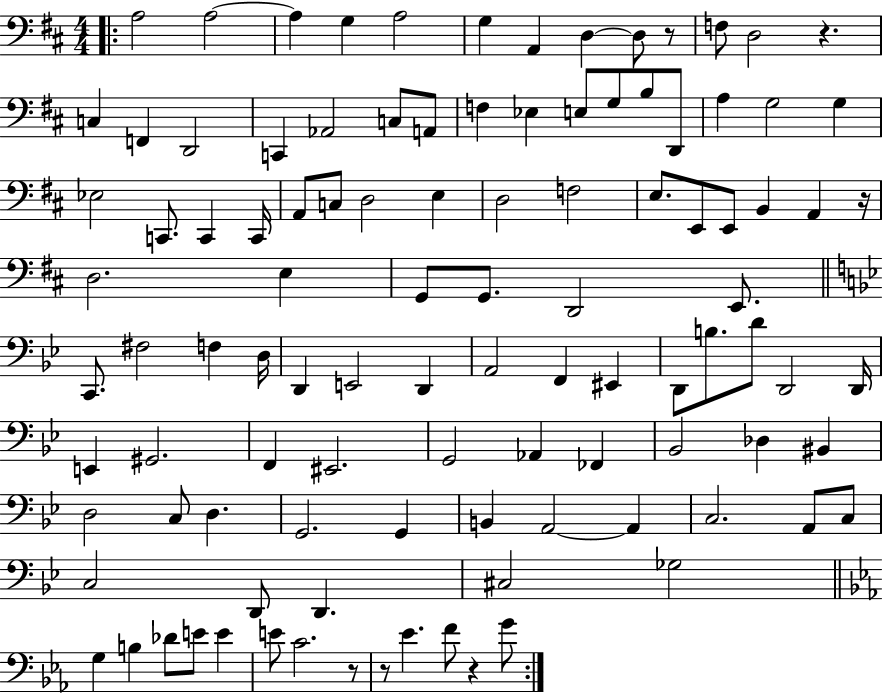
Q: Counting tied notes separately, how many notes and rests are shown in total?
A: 105